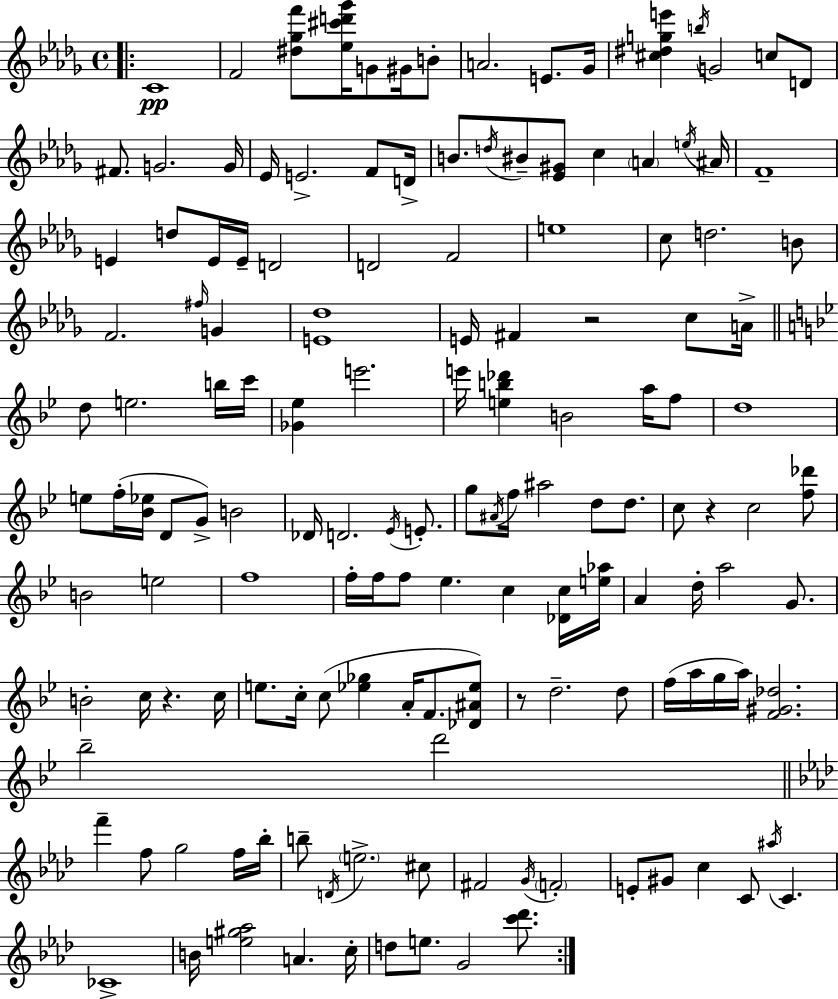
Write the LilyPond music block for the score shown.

{
  \clef treble
  \time 4/4
  \defaultTimeSignature
  \key bes \minor
  \repeat volta 2 { \bar ".|:" c'1\pp | f'2 <dis'' ges'' f'''>8 <ees'' cis''' d''' ges'''>16 g'8 gis'16 b'8-. | a'2. e'8. ges'16 | <cis'' dis'' g'' e'''>4 \acciaccatura { b''16 } g'2 c''8 d'8 | \break fis'8. g'2. g'16 | ees'16 e'2.-> f'8 d'16-> | b'8. \acciaccatura { d''16 } bis'8-- <ees' gis'>8 c''4 \parenthesize a'4 \acciaccatura { e''16 } ais'16 | f'1-- | \break e'4 d''8 e'16 e'16-- d'2 | d'2 f'2 | e''1 | c''8 d''2. b'8 | \break f'2. \grace { fis''16 } g'4 | <e' des''>1 | e'16 fis'4 r2 c''8 a'16-> | \bar "||" \break \key bes \major d''8 e''2. b''16 c'''16 | <ges' ees''>4 e'''2. | e'''16 <e'' b'' des'''>4 b'2 a''16 f''8 | d''1 | \break e''8 f''16-.( <bes' ees''>16 d'8 g'8->) b'2 | des'16 d'2. \acciaccatura { ees'16 } e'8.-. | g''8 \acciaccatura { ais'16 } f''16 ais''2 d''8 d''8. | c''8 r4 c''2 <f'' des'''>8 | \break b'2 e''2 | f''1 | f''16-. f''16 f''8 ees''4. c''4 <des' c''>16 <e'' aes''>16 | a'4 d''16-. a''2 g'8. | \break b'2-. c''16 r4. c''16 | e''8. c''16-. c''8( <ees'' ges''>4 a'16-. f'8. <des' ais' ees''>8) | r8 d''2.-- d''8 | f''16( a''16 g''16 a''16) <f' gis' des''>2. | \break bes''2-- d'''2 | \bar "||" \break \key aes \major f'''4-- f''8 g''2 f''16 bes''16-. | b''8-- \acciaccatura { d'16 } \parenthesize e''2.-> cis''8 | fis'2 \acciaccatura { g'16 } \parenthesize f'2-. | e'8-. gis'8 c''4 c'8 \acciaccatura { ais''16 } c'4. | \break ces'1-> | b'16 <e'' gis'' aes''>2 a'4. c''16-. | d''8 e''8. g'2 <c''' des'''>8. | }
}